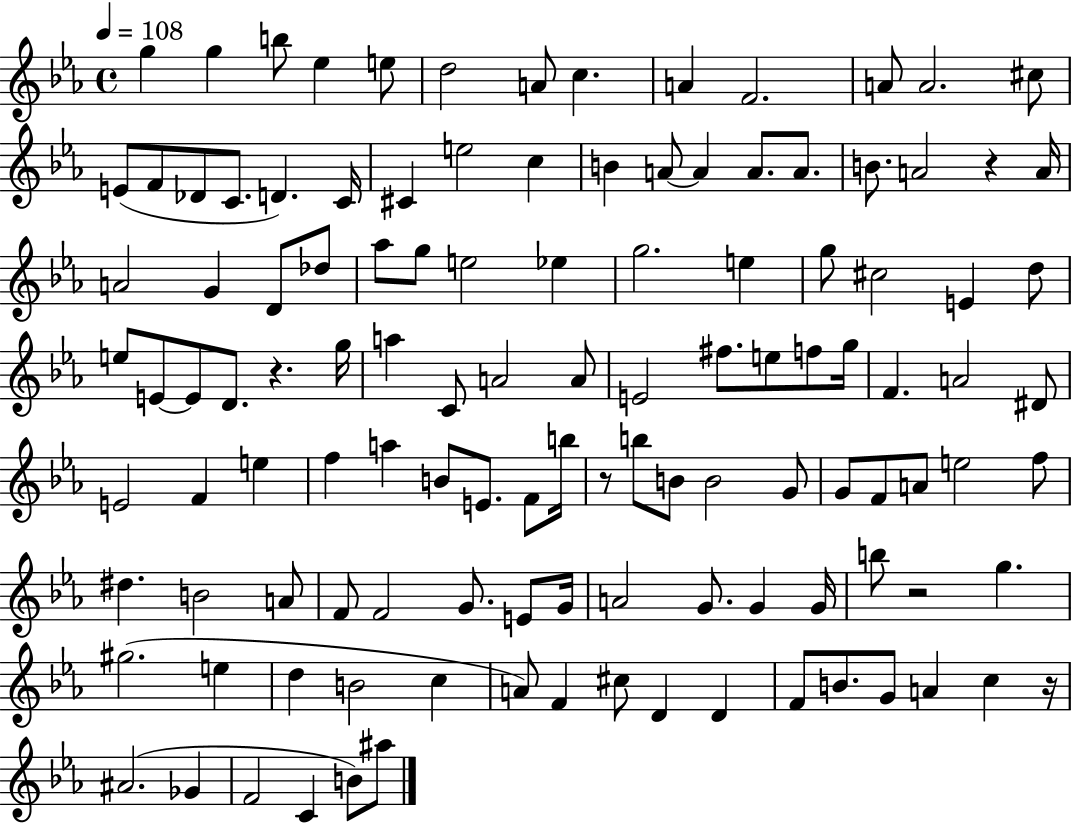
{
  \clef treble
  \time 4/4
  \defaultTimeSignature
  \key ees \major
  \tempo 4 = 108
  g''4 g''4 b''8 ees''4 e''8 | d''2 a'8 c''4. | a'4 f'2. | a'8 a'2. cis''8 | \break e'8( f'8 des'8 c'8. d'4.) c'16 | cis'4 e''2 c''4 | b'4 a'8~ a'4 a'8. a'8. | b'8. a'2 r4 a'16 | \break a'2 g'4 d'8 des''8 | aes''8 g''8 e''2 ees''4 | g''2. e''4 | g''8 cis''2 e'4 d''8 | \break e''8 e'8~ e'8 d'8. r4. g''16 | a''4 c'8 a'2 a'8 | e'2 fis''8. e''8 f''8 g''16 | f'4. a'2 dis'8 | \break e'2 f'4 e''4 | f''4 a''4 b'8 e'8. f'8 b''16 | r8 b''8 b'8 b'2 g'8 | g'8 f'8 a'8 e''2 f''8 | \break dis''4. b'2 a'8 | f'8 f'2 g'8. e'8 g'16 | a'2 g'8. g'4 g'16 | b''8 r2 g''4. | \break gis''2.( e''4 | d''4 b'2 c''4 | a'8) f'4 cis''8 d'4 d'4 | f'8 b'8. g'8 a'4 c''4 r16 | \break ais'2.( ges'4 | f'2 c'4 b'8) ais''8 | \bar "|."
}